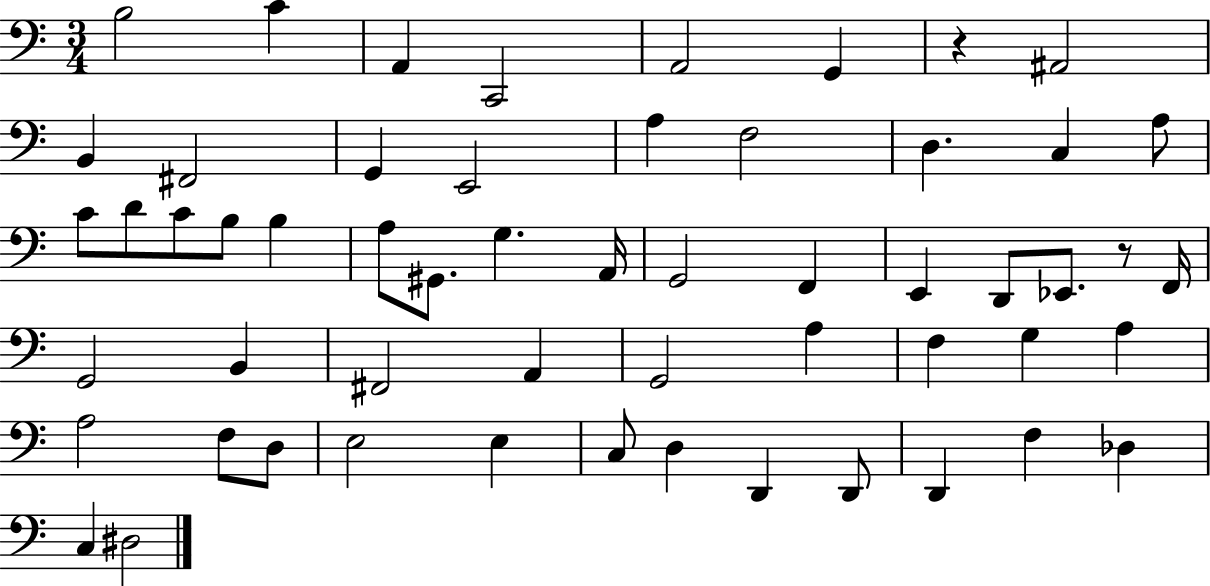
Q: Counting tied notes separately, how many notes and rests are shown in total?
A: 56